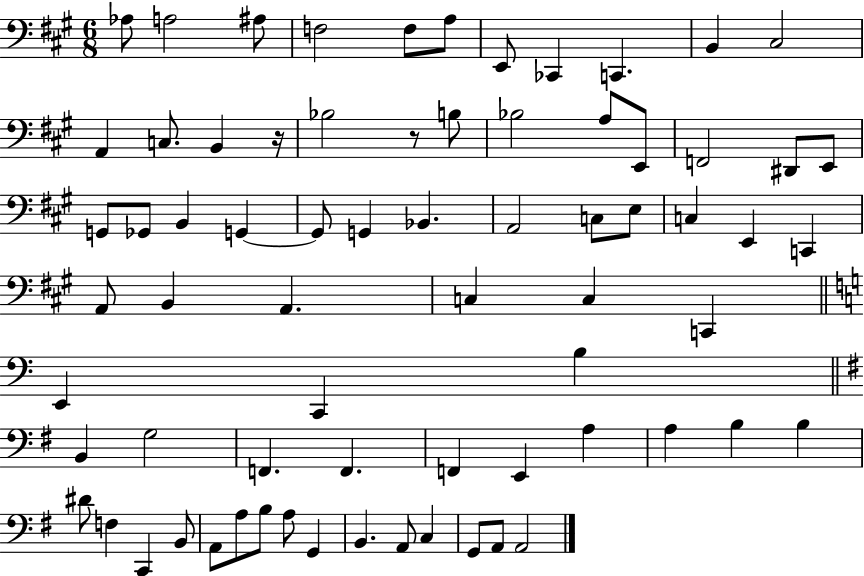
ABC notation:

X:1
T:
M:6/8
L:1/8
K:A clef=bass
_A, =A,4 ^A, | =F,4 =F, A, | E,, _C,,2 =C,,3 | B,,2 C,4 |
A,,2 =C,3/2 B,,2 z/2 | _B,4 z =B, | _B,4 A, E,, | =F,,4 ^D,, E,, |
=G,, _G,, B,,2 =G,,2- | =G,, =G,,2 _B,,3 | A,,4 =C, E, | =C,2 E,,2 =C,,2 |
A,, B,,2 A,,3 | =C,2 =C,2 =C,,2 ||
K:C clef=bass
E,,2 C,,2 B,2 ||
K:Em clef=bass
B,,2 G,4 | =F,,3 =F,,3 | =F,,2 E,,2 A,2 | A,2 B,2 B,2 |
^D =F,2 C,,2 B,, | A,, A, B, A, G,,2 | B,,3 A,, C,2 | G,, A,, A,,4 |]